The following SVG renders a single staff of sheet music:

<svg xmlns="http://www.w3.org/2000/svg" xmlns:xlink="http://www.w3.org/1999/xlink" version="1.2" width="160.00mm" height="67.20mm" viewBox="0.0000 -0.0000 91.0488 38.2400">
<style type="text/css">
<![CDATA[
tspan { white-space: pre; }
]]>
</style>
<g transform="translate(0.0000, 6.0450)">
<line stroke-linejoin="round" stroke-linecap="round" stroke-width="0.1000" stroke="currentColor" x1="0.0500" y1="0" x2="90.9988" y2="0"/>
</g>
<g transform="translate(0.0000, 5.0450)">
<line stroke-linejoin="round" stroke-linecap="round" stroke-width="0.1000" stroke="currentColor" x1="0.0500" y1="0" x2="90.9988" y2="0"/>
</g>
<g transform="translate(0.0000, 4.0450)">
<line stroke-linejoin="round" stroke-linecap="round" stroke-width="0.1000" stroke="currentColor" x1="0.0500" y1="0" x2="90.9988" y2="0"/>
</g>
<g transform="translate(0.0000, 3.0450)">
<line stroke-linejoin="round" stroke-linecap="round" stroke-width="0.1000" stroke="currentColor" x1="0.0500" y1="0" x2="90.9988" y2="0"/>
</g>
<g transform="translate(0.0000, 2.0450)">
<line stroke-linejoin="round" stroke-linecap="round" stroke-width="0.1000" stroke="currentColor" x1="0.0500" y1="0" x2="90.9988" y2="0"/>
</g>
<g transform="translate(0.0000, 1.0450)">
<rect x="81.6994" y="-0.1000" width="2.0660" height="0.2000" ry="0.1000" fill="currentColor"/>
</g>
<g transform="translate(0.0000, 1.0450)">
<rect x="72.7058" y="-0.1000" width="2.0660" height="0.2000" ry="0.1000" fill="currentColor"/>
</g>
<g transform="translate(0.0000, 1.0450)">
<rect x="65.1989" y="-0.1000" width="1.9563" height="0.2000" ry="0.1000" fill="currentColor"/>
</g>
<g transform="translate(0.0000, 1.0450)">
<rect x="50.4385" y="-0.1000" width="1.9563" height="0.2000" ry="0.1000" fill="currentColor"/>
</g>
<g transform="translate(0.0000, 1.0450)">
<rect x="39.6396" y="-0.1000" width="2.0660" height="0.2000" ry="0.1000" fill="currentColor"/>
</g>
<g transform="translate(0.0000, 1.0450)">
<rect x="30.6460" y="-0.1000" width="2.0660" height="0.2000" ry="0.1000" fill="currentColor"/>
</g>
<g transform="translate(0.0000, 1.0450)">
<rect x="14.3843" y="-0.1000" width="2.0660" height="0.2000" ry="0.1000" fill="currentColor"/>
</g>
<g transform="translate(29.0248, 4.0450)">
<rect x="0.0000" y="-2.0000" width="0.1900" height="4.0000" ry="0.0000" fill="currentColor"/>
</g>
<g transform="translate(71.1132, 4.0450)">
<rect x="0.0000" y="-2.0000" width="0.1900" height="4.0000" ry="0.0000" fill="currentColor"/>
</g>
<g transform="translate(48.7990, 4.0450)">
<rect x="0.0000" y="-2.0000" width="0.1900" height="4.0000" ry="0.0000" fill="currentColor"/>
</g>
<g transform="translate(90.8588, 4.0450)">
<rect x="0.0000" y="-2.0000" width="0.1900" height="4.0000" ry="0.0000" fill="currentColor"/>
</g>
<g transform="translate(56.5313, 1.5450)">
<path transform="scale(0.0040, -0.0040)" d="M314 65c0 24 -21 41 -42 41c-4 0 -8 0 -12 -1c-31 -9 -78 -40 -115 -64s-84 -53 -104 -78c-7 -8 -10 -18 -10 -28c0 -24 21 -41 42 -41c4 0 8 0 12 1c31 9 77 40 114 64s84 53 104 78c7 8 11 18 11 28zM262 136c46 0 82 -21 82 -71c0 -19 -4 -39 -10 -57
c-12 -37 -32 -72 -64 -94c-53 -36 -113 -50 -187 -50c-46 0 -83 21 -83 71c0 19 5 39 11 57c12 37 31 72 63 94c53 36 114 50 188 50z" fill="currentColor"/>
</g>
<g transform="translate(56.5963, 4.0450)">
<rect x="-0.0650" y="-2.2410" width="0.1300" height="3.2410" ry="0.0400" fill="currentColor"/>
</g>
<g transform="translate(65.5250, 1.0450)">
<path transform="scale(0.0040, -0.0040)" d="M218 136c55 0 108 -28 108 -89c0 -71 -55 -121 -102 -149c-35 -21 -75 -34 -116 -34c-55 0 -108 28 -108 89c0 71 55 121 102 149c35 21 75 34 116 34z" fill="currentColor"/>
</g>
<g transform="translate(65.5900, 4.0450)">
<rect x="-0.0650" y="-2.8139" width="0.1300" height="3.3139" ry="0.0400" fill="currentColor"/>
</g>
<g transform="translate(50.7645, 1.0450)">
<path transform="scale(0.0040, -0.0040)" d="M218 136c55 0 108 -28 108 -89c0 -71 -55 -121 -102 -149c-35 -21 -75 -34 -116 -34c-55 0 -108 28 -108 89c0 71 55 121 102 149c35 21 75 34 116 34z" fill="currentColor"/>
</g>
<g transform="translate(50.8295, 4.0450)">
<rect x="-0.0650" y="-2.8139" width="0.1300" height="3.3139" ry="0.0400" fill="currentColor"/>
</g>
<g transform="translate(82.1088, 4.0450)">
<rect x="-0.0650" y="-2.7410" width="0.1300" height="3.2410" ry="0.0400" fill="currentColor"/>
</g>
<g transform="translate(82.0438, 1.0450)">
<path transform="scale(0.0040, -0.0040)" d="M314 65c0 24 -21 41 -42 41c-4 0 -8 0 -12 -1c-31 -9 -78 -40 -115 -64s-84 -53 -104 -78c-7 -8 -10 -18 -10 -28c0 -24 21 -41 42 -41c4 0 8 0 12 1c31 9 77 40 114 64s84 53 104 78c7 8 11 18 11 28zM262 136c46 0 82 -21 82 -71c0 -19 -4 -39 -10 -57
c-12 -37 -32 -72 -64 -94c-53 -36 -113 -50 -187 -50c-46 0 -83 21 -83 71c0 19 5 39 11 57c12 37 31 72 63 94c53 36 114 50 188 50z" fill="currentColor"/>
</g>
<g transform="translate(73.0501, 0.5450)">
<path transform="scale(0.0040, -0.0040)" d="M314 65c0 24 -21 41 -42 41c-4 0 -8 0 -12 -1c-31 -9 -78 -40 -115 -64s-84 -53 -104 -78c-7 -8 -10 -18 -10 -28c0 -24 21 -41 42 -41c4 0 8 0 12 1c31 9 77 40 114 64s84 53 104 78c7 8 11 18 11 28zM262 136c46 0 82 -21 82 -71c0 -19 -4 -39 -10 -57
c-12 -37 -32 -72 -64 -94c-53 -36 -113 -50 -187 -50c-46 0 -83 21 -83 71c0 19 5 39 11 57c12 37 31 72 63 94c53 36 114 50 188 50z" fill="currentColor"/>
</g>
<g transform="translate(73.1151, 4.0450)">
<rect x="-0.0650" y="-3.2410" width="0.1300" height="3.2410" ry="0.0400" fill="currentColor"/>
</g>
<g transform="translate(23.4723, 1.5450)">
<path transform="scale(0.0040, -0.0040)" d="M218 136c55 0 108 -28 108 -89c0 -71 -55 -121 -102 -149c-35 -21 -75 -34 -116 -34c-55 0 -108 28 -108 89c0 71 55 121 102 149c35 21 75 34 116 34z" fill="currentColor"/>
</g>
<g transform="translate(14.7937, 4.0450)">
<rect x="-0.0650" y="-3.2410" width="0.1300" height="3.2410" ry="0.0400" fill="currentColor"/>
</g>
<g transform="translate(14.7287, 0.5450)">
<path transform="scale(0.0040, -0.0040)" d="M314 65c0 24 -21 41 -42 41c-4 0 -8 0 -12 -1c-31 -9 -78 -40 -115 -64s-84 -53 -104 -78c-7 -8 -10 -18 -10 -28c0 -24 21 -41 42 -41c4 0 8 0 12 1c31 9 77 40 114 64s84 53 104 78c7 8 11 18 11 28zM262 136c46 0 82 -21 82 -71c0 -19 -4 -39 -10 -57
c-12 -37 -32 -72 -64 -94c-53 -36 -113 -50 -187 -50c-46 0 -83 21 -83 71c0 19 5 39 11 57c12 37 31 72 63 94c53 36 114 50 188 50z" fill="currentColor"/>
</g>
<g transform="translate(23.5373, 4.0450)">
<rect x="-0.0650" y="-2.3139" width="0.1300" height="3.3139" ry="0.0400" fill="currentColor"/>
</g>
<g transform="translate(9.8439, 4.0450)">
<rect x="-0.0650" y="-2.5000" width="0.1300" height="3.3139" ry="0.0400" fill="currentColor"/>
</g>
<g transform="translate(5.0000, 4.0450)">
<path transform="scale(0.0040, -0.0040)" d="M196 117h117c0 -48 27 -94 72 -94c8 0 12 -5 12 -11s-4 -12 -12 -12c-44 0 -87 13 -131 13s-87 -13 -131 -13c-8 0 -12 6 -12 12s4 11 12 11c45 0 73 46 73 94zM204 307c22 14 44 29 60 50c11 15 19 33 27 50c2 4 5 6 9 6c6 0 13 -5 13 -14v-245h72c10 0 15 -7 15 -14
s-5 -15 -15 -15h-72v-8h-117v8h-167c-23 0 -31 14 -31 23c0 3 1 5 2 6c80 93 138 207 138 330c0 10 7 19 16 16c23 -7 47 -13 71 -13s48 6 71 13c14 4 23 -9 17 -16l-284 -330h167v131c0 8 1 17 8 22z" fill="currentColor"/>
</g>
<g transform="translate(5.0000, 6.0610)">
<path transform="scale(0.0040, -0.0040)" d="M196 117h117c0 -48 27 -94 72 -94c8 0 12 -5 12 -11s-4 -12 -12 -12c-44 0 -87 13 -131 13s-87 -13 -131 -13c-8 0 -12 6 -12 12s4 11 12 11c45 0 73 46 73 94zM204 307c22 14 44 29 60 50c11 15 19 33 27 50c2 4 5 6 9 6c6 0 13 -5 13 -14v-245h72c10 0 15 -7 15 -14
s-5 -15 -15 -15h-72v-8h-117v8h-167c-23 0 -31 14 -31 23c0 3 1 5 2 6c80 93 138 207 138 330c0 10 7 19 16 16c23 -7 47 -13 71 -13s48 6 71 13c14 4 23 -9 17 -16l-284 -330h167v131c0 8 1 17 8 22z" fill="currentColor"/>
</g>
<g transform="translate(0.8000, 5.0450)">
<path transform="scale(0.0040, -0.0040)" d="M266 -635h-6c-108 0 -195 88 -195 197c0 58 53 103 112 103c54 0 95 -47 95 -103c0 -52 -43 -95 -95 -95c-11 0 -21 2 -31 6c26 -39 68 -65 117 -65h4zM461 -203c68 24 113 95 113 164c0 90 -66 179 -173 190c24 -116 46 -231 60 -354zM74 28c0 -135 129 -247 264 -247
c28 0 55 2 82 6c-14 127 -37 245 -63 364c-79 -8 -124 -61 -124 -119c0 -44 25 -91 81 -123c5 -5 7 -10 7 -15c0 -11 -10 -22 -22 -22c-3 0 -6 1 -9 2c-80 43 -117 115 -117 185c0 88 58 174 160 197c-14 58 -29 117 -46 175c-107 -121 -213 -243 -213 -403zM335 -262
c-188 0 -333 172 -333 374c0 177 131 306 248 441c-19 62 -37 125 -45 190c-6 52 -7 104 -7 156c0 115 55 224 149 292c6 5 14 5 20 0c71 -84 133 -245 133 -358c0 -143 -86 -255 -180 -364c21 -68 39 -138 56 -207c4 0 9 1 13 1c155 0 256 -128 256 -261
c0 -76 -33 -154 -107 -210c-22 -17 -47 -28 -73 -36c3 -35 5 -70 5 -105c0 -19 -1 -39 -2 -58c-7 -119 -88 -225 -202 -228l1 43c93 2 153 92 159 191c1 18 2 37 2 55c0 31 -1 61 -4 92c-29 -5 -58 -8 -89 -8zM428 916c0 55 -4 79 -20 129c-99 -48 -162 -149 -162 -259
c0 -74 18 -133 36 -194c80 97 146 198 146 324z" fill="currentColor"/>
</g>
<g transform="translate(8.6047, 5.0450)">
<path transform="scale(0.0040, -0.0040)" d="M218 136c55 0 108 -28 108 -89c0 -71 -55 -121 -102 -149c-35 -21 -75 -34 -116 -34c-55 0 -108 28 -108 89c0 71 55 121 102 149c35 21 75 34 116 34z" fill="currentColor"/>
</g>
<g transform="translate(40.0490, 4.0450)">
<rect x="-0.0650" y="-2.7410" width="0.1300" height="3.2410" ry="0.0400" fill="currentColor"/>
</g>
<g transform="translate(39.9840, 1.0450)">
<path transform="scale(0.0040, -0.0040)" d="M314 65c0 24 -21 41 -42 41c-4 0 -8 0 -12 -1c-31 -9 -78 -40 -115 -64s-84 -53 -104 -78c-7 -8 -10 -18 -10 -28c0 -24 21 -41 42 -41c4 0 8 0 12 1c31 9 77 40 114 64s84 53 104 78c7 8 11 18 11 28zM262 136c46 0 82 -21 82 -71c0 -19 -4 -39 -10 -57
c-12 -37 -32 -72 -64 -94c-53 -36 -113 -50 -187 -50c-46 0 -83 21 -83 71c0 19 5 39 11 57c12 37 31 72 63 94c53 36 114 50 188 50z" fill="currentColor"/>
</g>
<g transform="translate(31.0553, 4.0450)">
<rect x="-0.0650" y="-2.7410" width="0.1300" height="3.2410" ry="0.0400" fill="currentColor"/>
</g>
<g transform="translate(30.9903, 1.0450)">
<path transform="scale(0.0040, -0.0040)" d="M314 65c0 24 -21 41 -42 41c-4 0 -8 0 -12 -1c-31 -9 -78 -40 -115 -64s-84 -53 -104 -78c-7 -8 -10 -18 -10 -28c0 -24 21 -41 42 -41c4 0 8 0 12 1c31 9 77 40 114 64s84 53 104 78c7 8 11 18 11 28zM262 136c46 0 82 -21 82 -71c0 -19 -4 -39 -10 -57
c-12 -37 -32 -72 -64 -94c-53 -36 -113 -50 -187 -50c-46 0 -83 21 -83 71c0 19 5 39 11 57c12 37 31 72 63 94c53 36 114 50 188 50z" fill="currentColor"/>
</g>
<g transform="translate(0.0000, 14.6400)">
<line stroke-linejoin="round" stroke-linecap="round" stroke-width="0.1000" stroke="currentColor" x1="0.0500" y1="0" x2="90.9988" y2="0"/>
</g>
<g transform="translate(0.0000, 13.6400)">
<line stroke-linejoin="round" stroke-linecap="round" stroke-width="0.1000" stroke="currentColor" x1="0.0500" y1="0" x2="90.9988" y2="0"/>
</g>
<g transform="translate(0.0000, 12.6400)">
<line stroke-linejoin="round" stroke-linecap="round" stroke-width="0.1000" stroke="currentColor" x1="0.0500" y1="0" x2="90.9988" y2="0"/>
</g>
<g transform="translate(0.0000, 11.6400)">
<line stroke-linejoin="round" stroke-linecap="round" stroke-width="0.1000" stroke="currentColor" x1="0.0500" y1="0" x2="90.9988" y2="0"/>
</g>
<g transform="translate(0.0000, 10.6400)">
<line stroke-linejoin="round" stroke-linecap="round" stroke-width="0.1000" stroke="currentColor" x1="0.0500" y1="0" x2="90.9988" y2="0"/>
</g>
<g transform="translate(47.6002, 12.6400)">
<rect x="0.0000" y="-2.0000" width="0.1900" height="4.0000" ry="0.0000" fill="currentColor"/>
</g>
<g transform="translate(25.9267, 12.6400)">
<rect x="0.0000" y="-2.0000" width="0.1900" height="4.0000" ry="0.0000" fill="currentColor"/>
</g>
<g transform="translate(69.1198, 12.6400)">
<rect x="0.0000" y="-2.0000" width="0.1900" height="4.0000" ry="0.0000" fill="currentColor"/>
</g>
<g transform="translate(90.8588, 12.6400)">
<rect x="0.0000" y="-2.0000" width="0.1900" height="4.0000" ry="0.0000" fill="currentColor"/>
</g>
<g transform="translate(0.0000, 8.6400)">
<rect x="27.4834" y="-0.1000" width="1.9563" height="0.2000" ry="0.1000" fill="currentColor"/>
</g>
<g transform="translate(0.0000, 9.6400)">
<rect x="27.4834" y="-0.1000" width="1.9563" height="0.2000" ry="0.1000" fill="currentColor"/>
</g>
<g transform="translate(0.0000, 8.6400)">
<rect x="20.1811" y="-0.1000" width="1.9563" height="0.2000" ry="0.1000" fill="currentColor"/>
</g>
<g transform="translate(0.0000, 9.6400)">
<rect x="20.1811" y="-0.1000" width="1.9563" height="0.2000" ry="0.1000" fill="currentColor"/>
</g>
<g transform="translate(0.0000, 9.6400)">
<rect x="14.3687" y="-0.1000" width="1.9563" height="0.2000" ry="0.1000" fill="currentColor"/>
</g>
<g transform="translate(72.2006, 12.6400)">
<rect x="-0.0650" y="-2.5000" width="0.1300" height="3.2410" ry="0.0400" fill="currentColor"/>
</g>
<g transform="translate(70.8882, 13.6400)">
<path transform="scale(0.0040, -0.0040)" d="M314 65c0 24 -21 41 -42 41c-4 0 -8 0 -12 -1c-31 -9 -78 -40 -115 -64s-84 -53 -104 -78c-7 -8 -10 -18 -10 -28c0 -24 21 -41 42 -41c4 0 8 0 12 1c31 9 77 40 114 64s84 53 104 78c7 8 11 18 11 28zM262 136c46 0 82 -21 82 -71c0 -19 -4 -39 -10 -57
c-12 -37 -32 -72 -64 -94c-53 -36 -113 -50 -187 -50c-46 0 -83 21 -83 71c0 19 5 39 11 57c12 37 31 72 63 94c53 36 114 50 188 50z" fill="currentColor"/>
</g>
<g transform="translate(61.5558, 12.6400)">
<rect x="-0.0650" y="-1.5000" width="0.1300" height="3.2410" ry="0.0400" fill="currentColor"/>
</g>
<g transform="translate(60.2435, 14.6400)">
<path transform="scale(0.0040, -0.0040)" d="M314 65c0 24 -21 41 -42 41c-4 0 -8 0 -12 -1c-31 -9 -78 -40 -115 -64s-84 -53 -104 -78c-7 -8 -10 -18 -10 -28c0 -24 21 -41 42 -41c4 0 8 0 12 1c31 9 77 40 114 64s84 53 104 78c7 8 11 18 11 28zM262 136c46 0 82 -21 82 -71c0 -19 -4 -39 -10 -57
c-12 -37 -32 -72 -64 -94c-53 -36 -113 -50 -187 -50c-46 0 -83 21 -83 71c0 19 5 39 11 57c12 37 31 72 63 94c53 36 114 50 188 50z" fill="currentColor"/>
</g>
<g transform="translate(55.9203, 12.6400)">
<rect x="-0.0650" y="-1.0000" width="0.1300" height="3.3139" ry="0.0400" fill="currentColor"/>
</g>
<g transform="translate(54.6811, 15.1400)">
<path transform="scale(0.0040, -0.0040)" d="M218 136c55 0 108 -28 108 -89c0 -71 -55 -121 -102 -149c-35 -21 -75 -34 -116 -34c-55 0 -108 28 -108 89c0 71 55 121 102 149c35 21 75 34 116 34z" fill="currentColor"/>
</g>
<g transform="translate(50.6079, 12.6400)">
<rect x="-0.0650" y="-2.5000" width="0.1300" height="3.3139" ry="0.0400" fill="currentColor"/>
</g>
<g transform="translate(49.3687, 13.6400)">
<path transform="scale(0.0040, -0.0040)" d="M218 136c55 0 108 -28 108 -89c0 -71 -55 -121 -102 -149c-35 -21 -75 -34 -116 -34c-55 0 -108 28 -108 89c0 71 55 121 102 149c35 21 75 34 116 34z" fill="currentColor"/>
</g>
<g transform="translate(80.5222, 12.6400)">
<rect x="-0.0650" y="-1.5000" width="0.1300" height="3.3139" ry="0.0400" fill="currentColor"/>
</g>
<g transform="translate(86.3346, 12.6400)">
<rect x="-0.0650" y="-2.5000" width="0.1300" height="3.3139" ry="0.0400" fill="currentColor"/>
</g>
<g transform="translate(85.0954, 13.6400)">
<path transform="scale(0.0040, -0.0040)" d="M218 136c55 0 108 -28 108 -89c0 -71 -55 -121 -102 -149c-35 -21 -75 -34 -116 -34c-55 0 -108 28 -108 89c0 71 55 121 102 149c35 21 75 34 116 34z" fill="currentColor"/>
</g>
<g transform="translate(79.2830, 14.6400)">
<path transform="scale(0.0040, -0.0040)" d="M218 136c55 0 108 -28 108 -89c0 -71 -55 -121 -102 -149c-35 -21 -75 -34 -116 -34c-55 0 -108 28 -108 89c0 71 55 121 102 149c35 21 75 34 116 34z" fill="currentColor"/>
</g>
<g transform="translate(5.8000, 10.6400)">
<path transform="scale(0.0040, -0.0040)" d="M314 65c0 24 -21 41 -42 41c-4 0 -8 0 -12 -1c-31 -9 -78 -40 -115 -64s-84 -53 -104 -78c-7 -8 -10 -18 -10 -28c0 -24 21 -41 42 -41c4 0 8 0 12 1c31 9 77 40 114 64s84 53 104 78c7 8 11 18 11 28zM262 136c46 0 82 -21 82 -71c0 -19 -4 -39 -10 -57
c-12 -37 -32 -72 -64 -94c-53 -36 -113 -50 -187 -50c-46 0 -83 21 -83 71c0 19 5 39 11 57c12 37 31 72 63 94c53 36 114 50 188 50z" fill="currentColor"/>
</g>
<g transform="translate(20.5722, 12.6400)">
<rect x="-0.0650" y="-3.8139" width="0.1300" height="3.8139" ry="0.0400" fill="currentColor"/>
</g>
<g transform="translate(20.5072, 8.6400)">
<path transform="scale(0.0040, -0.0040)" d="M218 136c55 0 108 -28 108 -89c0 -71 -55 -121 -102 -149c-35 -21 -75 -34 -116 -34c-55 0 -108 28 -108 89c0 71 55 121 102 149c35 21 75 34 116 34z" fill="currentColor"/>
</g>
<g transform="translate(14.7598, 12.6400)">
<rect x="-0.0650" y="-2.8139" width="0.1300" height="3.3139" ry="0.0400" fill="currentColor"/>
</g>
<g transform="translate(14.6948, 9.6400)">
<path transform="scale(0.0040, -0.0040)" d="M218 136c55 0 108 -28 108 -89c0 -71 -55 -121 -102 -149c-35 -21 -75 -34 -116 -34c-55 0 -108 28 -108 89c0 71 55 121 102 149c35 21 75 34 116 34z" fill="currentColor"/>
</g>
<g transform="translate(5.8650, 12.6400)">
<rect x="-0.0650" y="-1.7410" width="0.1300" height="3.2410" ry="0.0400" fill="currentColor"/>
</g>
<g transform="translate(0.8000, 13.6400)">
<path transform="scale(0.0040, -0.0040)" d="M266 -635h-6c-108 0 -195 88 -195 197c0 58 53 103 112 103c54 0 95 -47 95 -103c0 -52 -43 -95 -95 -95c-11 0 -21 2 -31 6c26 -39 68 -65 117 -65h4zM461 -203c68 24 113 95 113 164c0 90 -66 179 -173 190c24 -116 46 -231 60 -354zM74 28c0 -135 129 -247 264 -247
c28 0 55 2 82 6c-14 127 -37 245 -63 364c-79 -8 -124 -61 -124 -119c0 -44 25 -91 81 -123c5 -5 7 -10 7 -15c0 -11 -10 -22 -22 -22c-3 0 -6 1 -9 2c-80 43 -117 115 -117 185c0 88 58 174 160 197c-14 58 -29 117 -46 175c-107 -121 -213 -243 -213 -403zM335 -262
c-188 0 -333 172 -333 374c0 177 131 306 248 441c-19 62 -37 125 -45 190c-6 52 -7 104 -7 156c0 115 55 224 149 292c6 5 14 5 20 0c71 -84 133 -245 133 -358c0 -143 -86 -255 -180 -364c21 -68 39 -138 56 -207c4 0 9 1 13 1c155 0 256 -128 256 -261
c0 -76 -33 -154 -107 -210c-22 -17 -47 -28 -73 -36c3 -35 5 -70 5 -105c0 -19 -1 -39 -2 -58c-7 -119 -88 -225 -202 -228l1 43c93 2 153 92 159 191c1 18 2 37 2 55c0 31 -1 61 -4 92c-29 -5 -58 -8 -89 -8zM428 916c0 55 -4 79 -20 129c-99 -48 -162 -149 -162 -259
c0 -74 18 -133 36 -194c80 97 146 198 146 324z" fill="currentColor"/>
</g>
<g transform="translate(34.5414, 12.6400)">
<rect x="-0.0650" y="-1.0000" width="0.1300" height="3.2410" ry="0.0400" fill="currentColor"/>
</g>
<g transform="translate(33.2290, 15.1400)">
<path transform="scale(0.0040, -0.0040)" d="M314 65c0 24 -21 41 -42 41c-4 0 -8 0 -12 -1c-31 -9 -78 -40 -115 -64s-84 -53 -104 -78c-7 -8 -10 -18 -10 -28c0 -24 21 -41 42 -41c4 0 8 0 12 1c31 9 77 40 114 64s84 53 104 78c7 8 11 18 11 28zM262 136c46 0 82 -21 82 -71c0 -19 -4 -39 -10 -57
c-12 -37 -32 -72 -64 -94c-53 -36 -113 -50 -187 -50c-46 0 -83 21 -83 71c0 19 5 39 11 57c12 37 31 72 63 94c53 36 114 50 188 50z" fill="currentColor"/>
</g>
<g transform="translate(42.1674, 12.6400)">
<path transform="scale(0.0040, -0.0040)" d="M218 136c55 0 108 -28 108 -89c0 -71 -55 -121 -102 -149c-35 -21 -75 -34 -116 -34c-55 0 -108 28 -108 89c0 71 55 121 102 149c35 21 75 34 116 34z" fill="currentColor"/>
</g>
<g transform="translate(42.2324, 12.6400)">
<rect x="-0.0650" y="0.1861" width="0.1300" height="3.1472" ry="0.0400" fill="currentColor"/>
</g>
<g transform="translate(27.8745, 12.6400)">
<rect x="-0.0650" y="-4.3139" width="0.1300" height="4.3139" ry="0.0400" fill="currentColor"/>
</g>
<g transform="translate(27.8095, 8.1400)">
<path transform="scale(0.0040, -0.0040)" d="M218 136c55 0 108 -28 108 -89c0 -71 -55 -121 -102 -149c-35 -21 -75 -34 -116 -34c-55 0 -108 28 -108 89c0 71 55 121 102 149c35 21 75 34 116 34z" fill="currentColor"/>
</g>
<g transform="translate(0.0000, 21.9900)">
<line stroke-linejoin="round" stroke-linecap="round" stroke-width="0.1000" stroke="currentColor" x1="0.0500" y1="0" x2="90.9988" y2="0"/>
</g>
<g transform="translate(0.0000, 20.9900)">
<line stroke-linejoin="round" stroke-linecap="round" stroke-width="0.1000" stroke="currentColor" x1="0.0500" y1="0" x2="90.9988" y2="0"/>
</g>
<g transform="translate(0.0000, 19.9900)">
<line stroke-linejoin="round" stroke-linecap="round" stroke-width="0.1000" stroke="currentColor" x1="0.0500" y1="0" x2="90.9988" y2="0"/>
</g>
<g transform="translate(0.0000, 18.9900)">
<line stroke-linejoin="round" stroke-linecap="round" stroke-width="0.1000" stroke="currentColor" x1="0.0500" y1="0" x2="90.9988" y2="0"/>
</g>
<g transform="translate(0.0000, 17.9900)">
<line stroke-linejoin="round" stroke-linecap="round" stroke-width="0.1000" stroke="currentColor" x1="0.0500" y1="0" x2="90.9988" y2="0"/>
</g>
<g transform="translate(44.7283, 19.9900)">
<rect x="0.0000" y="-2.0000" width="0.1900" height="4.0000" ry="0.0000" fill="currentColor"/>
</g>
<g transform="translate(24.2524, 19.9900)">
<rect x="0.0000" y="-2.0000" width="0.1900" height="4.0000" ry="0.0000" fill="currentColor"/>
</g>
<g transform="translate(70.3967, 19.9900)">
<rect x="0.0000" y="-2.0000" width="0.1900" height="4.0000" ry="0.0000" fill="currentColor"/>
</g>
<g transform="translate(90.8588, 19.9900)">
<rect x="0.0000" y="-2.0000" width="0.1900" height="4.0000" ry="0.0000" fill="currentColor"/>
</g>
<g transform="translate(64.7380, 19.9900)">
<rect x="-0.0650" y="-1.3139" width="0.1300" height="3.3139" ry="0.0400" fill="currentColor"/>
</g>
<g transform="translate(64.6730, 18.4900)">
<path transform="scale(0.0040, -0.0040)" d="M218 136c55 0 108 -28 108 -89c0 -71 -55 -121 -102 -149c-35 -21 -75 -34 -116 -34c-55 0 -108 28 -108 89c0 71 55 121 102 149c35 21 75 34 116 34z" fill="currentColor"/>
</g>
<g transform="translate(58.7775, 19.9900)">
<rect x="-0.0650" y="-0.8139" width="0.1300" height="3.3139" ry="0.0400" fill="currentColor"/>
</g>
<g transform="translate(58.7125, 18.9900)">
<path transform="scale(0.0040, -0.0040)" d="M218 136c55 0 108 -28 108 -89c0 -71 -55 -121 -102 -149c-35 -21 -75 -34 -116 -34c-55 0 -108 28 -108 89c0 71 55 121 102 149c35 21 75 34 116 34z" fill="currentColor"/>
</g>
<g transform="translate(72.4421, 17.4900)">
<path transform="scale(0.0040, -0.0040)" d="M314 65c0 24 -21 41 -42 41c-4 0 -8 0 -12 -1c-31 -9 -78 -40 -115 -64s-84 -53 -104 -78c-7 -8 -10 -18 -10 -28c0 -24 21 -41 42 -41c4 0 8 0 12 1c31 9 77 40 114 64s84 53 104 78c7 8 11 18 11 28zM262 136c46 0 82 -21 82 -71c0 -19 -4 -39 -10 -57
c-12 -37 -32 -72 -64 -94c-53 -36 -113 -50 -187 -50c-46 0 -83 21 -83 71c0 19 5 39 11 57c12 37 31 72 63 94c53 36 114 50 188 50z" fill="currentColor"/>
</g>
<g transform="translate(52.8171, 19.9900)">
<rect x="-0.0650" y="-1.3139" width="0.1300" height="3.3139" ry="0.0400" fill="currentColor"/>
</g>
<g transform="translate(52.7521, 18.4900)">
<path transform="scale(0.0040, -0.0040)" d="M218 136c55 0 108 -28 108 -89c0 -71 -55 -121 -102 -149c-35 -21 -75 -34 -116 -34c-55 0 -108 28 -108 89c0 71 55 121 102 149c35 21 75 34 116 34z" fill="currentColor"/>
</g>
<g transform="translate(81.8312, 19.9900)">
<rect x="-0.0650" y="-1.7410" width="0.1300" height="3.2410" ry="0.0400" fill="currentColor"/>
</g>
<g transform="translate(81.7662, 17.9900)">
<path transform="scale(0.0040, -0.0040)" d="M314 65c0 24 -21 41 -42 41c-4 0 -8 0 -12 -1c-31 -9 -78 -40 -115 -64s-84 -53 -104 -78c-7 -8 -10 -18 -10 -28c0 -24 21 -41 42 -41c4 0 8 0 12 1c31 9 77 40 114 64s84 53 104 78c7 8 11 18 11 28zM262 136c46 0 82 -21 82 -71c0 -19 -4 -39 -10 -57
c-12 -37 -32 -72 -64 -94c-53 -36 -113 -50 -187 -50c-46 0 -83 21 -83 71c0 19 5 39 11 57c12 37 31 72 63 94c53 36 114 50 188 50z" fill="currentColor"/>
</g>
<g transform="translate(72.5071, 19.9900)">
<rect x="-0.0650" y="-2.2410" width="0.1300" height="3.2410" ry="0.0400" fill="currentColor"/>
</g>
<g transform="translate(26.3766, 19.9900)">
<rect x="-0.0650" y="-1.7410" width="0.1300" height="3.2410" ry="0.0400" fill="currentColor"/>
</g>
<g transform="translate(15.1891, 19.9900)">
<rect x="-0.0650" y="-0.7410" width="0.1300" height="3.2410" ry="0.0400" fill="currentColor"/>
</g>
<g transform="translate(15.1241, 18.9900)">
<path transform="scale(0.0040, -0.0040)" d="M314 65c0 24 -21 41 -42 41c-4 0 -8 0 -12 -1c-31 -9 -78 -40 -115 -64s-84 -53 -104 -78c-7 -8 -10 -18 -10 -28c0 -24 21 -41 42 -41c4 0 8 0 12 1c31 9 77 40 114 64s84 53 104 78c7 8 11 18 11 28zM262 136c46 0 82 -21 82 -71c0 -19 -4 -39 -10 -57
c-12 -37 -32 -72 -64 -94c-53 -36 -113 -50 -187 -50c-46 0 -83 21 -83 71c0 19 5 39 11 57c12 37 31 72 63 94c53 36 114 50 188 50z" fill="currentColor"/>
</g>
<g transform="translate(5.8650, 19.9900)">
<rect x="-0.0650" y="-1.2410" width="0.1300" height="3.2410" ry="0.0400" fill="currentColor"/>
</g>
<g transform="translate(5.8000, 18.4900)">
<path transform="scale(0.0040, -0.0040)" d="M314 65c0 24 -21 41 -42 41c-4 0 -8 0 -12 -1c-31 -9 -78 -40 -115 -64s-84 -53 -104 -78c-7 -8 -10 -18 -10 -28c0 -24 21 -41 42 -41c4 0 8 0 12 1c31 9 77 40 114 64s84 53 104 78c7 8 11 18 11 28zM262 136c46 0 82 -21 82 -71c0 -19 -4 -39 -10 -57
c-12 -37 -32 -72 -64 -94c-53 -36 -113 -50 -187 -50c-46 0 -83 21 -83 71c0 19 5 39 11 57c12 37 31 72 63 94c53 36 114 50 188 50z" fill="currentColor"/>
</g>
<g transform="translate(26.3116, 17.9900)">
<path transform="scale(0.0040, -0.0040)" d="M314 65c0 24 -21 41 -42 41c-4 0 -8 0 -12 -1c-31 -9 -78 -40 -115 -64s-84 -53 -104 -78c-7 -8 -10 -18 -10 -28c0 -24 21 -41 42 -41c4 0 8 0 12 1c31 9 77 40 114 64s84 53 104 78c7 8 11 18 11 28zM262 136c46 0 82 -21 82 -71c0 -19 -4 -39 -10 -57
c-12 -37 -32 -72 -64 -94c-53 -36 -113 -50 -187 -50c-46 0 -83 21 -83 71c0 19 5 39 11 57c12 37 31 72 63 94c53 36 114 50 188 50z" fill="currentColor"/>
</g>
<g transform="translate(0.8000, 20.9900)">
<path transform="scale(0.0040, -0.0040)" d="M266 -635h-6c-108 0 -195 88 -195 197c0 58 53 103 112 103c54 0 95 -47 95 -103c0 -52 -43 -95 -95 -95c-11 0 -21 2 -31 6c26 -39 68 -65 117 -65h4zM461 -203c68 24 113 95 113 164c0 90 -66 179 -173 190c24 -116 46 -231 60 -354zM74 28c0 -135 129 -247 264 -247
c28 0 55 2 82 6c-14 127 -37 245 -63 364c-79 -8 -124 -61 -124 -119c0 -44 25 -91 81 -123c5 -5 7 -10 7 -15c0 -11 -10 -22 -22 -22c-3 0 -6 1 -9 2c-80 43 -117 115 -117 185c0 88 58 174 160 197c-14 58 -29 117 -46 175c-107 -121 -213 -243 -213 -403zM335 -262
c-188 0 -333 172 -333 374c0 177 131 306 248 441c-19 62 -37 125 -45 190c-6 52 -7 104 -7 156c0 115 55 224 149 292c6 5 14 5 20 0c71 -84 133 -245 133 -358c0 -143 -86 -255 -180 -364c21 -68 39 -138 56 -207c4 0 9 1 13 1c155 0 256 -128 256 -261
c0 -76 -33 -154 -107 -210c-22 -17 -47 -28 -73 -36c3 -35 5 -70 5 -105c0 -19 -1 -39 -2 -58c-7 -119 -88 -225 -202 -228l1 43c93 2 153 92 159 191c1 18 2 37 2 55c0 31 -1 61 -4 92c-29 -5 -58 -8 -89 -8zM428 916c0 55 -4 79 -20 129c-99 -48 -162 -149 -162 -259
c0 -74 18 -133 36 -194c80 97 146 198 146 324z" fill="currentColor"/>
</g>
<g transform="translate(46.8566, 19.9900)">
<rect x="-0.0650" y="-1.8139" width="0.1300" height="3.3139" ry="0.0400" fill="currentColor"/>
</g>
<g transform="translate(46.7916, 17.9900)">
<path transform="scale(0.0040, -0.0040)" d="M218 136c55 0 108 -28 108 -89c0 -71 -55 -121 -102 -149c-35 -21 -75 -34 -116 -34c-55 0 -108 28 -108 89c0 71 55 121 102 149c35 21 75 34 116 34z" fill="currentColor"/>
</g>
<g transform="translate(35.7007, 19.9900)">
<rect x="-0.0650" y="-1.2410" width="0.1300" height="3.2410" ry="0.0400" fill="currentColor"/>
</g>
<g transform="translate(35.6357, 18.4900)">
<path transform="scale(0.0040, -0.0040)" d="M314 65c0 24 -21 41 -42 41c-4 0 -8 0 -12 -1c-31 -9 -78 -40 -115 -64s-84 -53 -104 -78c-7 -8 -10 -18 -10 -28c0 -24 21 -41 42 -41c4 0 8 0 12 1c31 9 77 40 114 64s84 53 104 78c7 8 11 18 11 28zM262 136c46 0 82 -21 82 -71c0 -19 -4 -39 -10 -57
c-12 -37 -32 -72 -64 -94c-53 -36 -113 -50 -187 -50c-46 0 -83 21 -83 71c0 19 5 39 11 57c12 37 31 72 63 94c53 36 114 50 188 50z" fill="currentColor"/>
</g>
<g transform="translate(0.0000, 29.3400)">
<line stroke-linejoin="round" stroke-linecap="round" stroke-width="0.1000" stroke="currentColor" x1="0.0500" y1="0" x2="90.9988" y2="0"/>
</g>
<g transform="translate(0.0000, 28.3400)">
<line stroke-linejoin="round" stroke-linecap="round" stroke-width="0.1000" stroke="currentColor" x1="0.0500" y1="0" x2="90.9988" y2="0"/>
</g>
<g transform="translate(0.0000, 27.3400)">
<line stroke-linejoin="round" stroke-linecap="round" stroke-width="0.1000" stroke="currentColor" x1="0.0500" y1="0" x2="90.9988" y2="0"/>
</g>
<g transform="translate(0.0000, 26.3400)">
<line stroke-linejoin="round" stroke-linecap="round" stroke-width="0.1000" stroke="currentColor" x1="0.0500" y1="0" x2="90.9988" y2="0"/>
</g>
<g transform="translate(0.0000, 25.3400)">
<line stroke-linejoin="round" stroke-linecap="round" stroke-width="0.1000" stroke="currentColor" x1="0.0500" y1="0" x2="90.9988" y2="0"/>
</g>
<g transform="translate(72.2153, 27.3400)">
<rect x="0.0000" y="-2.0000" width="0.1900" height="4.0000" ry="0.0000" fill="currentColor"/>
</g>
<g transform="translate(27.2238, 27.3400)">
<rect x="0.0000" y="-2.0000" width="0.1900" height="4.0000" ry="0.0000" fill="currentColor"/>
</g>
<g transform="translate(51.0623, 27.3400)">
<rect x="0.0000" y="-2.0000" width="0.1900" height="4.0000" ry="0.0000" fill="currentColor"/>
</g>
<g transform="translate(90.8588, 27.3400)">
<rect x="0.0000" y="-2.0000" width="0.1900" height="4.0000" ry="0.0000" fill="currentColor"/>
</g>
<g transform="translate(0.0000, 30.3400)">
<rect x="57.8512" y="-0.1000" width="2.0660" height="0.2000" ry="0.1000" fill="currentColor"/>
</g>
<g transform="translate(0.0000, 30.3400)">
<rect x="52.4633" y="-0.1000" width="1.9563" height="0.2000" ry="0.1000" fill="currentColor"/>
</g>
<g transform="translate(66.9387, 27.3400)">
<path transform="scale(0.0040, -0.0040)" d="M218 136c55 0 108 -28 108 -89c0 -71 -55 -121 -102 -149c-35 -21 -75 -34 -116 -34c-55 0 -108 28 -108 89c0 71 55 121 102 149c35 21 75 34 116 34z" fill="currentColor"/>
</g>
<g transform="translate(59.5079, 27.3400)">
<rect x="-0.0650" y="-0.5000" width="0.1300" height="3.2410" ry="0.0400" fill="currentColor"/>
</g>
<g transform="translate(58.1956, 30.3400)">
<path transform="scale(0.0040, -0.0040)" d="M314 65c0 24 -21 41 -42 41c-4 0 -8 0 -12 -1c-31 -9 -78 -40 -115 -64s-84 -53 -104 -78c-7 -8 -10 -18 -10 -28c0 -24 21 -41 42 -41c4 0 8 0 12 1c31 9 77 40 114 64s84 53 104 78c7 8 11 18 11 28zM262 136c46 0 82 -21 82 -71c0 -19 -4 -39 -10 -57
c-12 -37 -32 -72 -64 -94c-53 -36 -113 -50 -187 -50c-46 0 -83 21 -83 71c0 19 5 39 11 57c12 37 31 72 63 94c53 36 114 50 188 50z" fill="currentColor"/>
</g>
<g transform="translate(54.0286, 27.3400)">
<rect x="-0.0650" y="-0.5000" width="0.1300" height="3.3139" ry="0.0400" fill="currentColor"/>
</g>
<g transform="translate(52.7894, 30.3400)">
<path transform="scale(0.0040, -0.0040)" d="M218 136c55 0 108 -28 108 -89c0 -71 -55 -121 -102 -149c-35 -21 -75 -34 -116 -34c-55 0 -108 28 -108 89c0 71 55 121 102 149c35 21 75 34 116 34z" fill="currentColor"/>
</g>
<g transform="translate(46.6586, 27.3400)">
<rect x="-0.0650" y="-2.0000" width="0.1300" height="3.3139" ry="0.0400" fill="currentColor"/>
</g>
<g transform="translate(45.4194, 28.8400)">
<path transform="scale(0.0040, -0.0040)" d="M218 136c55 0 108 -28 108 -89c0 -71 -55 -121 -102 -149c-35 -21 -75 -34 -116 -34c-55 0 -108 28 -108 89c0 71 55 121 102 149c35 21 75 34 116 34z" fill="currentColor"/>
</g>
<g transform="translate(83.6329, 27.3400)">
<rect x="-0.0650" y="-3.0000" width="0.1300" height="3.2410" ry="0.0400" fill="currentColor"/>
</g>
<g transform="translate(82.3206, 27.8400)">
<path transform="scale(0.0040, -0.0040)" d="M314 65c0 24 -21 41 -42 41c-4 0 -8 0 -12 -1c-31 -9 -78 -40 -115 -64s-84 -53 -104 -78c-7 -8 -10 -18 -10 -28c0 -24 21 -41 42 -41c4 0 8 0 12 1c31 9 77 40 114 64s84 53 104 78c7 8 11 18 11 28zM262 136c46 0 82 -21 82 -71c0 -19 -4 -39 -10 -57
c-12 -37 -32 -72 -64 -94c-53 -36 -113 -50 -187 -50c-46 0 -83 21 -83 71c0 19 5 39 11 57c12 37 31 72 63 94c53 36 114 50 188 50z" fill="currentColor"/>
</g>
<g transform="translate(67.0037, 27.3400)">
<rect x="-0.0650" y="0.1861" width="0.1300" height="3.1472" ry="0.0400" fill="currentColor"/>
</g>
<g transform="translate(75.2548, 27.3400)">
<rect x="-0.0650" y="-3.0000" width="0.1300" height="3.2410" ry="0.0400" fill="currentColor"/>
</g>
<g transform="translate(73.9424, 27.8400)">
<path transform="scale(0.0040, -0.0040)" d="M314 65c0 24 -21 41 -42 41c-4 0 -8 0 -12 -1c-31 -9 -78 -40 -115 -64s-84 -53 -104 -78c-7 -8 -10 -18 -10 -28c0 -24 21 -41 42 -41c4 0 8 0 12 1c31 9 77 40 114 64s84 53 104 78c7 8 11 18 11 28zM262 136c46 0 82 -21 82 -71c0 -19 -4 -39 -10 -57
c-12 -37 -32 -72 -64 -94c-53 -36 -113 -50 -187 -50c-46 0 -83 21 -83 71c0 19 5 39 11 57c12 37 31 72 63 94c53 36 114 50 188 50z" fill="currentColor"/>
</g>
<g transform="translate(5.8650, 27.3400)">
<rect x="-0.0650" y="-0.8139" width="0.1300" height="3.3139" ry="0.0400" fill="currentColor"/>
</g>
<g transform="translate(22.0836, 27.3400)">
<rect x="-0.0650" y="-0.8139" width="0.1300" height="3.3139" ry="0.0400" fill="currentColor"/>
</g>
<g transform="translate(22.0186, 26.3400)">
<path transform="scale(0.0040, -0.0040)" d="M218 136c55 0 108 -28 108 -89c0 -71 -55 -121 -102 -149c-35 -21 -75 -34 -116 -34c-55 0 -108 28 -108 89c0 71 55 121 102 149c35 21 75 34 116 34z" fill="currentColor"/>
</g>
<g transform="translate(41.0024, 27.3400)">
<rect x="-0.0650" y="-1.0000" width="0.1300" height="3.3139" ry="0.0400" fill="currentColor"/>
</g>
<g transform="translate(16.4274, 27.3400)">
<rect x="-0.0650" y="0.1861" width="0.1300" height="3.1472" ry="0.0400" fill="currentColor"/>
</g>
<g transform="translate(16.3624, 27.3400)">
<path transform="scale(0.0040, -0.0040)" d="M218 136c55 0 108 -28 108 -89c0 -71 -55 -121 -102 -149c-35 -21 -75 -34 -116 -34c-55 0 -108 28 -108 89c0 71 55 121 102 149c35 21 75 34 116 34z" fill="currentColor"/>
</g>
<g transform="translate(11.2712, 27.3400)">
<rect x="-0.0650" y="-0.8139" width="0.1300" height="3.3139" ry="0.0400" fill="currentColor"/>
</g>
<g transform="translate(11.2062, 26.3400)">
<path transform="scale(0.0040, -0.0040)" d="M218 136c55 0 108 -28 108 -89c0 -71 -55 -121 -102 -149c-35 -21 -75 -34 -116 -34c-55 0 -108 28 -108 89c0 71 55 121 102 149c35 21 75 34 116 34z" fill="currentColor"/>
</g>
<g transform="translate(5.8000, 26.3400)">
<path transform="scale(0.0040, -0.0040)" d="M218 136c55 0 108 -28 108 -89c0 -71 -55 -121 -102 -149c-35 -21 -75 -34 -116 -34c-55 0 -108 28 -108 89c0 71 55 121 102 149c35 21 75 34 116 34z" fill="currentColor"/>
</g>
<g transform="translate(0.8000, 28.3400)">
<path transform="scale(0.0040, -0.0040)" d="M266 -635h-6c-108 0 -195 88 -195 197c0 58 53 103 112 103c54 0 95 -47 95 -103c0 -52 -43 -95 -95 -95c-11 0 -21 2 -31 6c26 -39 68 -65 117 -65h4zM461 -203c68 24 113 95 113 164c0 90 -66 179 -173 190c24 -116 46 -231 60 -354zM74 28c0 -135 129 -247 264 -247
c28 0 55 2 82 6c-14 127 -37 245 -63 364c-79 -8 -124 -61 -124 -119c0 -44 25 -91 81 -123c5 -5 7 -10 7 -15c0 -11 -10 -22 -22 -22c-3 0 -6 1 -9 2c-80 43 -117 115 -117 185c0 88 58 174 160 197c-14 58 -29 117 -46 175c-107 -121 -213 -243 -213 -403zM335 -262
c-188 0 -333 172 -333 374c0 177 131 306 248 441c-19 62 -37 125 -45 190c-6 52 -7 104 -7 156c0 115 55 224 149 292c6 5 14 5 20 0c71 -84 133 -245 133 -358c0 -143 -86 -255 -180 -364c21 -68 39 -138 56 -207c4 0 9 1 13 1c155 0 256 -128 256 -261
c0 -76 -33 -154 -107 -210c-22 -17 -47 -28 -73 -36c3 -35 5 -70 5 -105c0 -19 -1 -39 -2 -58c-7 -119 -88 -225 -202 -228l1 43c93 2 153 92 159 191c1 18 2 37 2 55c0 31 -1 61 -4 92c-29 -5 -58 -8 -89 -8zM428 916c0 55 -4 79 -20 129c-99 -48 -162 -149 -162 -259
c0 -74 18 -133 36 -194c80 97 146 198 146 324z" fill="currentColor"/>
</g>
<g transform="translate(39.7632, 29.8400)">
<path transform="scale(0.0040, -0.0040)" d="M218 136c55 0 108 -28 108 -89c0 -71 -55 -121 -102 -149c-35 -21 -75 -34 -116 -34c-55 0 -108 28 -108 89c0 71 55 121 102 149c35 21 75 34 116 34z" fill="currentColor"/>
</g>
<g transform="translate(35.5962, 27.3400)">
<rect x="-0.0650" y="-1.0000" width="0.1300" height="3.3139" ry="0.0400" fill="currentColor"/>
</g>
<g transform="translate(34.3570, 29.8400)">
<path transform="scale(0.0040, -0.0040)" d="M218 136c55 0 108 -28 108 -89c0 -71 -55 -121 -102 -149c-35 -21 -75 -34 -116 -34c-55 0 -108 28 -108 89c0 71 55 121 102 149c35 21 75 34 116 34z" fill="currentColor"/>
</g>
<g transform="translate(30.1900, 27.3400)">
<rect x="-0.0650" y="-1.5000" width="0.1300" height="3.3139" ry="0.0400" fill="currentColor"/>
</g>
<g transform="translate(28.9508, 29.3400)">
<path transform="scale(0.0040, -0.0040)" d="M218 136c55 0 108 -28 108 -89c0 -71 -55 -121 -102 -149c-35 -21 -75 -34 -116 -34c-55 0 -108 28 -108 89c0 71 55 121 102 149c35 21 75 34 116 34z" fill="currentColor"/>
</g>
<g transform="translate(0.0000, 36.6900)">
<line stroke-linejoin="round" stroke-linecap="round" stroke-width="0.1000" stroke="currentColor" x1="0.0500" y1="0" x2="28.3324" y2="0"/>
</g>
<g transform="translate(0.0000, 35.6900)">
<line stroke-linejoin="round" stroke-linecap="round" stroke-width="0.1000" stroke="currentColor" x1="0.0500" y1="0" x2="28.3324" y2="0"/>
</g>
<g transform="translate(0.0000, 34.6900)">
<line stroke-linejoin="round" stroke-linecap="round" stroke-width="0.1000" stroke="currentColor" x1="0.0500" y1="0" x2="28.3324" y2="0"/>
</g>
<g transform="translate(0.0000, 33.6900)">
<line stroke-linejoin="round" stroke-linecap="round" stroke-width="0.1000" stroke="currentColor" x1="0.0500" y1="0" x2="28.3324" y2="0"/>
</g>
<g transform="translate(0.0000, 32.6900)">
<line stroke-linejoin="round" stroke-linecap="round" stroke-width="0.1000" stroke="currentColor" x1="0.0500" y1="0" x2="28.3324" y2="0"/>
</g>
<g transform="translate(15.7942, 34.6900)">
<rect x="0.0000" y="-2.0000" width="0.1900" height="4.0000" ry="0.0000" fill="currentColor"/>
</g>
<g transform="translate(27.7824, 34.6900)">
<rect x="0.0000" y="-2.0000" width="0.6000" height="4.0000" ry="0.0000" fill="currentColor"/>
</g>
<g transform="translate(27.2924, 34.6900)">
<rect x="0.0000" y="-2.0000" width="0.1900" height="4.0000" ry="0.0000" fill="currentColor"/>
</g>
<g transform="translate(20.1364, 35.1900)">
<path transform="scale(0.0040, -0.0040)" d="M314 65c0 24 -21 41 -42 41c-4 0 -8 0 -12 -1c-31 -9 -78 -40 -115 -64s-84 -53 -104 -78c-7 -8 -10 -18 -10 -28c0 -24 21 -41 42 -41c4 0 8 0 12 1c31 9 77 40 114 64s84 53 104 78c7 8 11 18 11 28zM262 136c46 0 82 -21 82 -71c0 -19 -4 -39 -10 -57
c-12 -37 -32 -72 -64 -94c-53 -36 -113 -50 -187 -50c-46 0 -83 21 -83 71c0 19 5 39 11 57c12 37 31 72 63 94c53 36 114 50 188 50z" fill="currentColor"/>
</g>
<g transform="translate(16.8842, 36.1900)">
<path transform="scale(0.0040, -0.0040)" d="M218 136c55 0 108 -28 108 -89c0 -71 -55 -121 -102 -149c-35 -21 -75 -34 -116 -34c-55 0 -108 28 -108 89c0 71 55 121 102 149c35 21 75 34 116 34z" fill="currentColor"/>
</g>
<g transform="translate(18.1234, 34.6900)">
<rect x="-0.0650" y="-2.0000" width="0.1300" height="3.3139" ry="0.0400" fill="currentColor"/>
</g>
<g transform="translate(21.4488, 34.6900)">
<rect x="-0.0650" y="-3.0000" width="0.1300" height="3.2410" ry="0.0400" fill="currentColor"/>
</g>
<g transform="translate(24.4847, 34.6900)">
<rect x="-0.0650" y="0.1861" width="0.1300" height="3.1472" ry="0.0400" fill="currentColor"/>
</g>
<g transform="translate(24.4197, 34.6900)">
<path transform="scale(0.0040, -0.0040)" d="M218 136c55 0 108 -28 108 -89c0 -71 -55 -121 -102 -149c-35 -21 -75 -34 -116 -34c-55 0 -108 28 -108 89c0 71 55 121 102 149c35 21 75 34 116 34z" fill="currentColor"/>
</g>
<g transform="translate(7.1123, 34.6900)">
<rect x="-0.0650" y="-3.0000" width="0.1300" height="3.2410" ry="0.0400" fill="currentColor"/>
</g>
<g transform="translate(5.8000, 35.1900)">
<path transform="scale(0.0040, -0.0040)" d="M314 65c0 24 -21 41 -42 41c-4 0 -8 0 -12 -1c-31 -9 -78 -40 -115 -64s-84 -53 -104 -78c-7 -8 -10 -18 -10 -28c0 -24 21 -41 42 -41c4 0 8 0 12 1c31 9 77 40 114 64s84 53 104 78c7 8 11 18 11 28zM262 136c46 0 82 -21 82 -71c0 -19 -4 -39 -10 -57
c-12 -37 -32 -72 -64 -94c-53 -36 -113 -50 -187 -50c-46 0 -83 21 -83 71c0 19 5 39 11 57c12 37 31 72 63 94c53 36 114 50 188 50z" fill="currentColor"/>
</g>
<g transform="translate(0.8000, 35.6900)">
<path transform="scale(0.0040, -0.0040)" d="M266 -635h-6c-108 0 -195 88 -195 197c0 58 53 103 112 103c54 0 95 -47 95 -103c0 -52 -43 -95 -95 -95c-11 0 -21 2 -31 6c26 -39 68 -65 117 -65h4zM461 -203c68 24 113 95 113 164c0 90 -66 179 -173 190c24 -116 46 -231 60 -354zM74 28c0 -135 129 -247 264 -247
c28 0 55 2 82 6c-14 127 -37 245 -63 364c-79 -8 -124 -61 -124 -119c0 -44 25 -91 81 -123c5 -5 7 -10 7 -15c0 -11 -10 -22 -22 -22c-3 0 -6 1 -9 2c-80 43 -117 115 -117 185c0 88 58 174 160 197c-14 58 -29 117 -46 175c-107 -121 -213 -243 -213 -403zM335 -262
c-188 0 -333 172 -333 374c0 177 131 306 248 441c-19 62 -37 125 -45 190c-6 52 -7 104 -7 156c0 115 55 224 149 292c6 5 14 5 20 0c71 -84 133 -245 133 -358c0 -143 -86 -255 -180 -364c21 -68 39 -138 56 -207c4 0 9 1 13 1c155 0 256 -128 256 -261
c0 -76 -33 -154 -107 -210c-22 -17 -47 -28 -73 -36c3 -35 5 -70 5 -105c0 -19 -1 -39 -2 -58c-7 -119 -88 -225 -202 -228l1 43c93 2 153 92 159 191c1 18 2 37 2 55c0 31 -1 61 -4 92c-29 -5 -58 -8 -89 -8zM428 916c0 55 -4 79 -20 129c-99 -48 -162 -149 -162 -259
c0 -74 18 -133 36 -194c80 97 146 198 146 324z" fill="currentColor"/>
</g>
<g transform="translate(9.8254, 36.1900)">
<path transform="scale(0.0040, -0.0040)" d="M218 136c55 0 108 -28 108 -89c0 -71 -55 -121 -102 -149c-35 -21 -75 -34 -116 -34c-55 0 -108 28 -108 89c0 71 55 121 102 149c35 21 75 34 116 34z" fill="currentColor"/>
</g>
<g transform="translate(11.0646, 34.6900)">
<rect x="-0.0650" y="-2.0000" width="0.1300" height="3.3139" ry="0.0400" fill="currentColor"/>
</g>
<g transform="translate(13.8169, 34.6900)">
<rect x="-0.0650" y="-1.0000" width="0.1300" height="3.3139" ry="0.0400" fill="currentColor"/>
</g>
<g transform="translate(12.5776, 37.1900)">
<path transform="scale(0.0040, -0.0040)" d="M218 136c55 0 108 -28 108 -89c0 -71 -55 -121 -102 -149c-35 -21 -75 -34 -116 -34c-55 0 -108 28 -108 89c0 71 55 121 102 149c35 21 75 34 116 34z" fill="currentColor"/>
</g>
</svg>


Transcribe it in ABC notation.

X:1
T:
M:4/4
L:1/8
K:C
G2 b4 g2 | a4 a4 | a2 g4 a2 | b4 a4 |
f4 a2 c'2 | d'2 D4 B2 | G2 D2 E4 | G4 E2 G2 |
e4 d4 | f4 e4 | f2 e2 d2 e2 | g4 f4 |
d2 d2 B2 d2 | E2 D2 D2 F2 | C2 C4 B2 | A4 A4 |
A4 F2 D2 | F2 A4 B2 |]